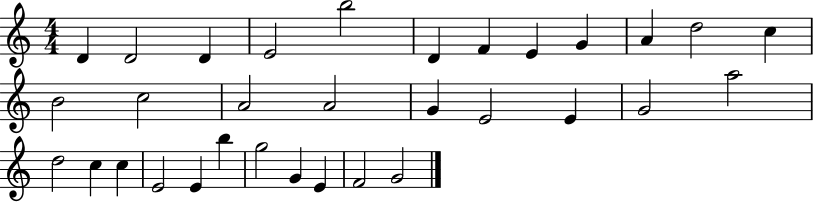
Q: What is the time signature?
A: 4/4